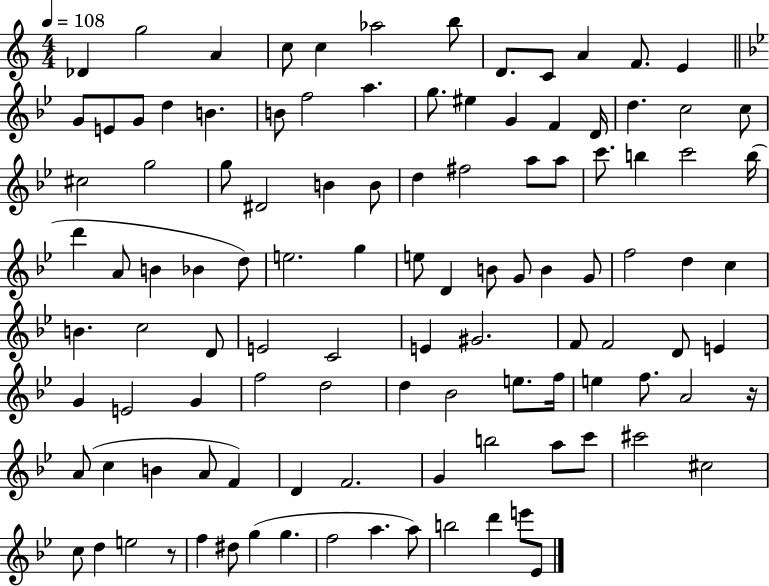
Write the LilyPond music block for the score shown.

{
  \clef treble
  \numericTimeSignature
  \time 4/4
  \key c \major
  \tempo 4 = 108
  des'4 g''2 a'4 | c''8 c''4 aes''2 b''8 | d'8. c'8 a'4 f'8. e'4 | \bar "||" \break \key bes \major g'8 e'8 g'8 d''4 b'4. | b'8 f''2 a''4. | g''8. eis''4 g'4 f'4 d'16 | d''4. c''2 c''8 | \break cis''2 g''2 | g''8 dis'2 b'4 b'8 | d''4 fis''2 a''8 a''8 | c'''8. b''4 c'''2 b''16( | \break d'''4 a'8 b'4 bes'4 d''8) | e''2. g''4 | e''8 d'4 b'8 g'8 b'4 g'8 | f''2 d''4 c''4 | \break b'4. c''2 d'8 | e'2 c'2 | e'4 gis'2. | f'8 f'2 d'8 e'4 | \break g'4 e'2 g'4 | f''2 d''2 | d''4 bes'2 e''8. f''16 | e''4 f''8. a'2 r16 | \break a'8( c''4 b'4 a'8 f'4) | d'4 f'2. | g'4 b''2 a''8 c'''8 | cis'''2 cis''2 | \break c''8 d''4 e''2 r8 | f''4 dis''8 g''4( g''4. | f''2 a''4. a''8) | b''2 d'''4 e'''8 ees'8 | \break \bar "|."
}